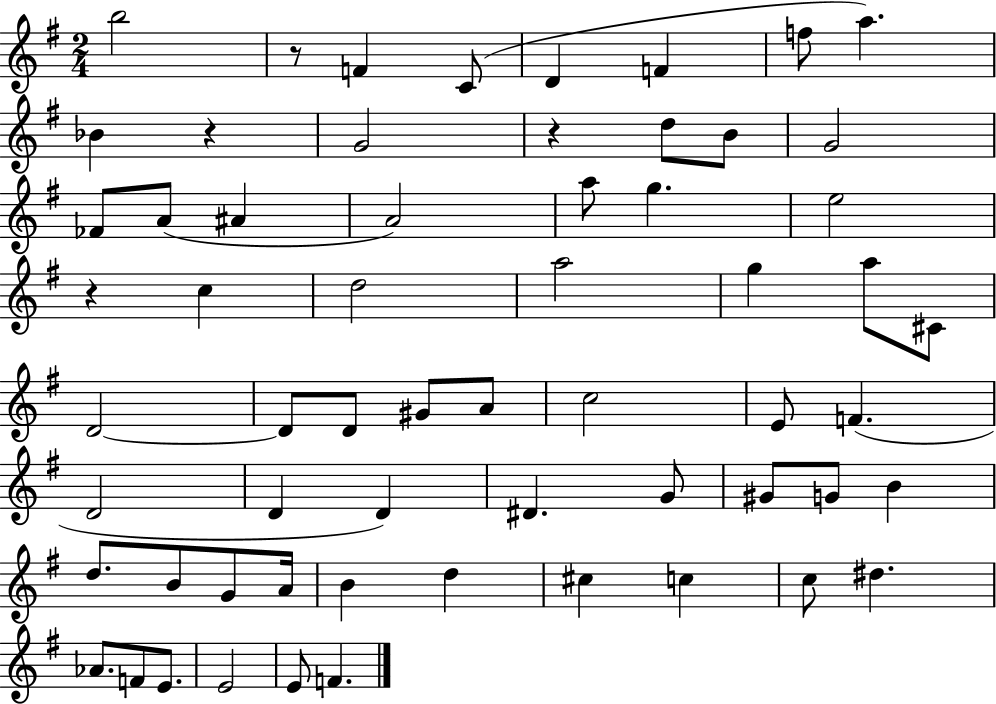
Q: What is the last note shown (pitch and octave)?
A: F4